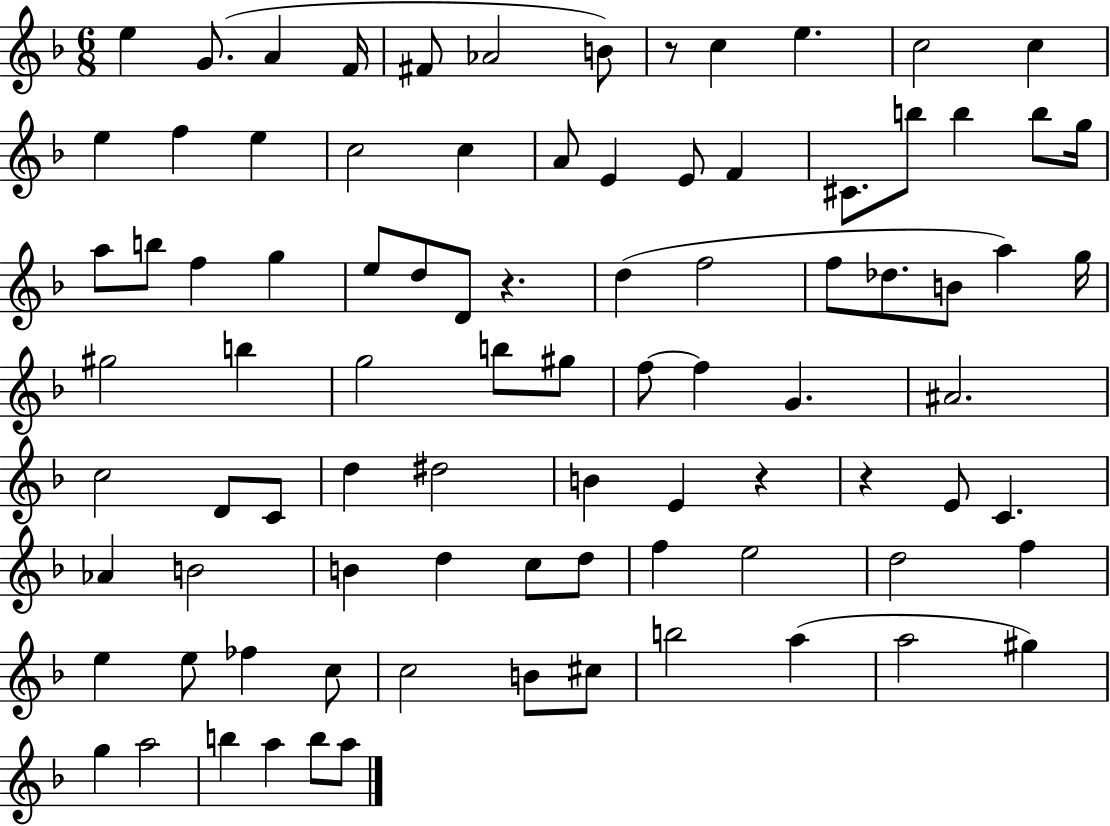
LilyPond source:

{
  \clef treble
  \numericTimeSignature
  \time 6/8
  \key f \major
  e''4 g'8.( a'4 f'16 | fis'8 aes'2 b'8) | r8 c''4 e''4. | c''2 c''4 | \break e''4 f''4 e''4 | c''2 c''4 | a'8 e'4 e'8 f'4 | cis'8. b''8 b''4 b''8 g''16 | \break a''8 b''8 f''4 g''4 | e''8 d''8 d'8 r4. | d''4( f''2 | f''8 des''8. b'8 a''4) g''16 | \break gis''2 b''4 | g''2 b''8 gis''8 | f''8~ f''4 g'4. | ais'2. | \break c''2 d'8 c'8 | d''4 dis''2 | b'4 e'4 r4 | r4 e'8 c'4. | \break aes'4 b'2 | b'4 d''4 c''8 d''8 | f''4 e''2 | d''2 f''4 | \break e''4 e''8 fes''4 c''8 | c''2 b'8 cis''8 | b''2 a''4( | a''2 gis''4) | \break g''4 a''2 | b''4 a''4 b''8 a''8 | \bar "|."
}